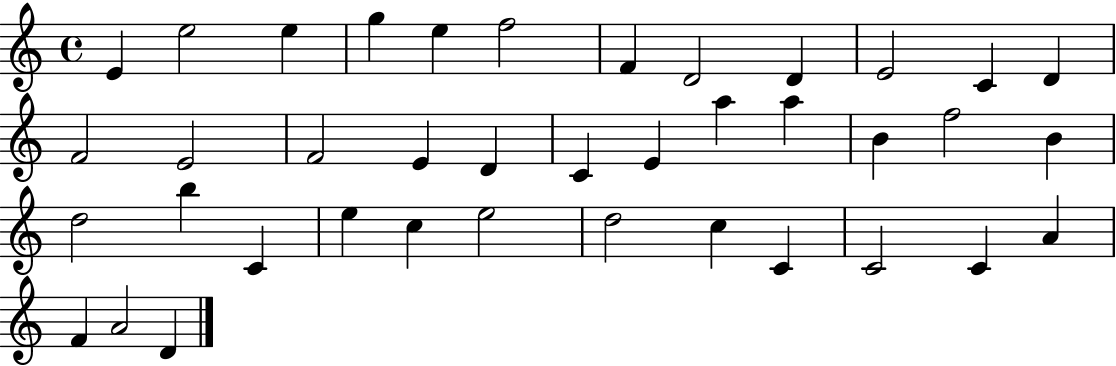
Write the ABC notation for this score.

X:1
T:
M:C
L:1/8
K:C
E2 e4 e2 | g2 e2 f4 | F2 D4 D2 | E4 C2 D2 |
F4 E4 | F4 E2 D2 | C2 E2 a2 a2 | B2 f4 B2 |
d4 b2 C2 | e2 c2 e4 | d4 c2 C2 | C4 C2 A2 |
F2 A4 D2 |]